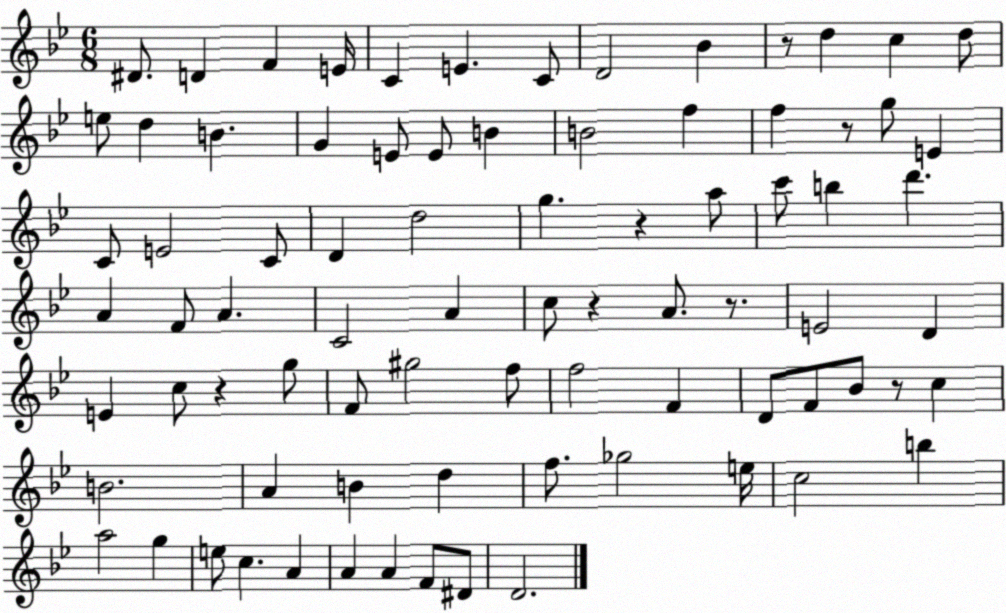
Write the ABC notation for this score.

X:1
T:
M:6/8
L:1/8
K:Bb
^D3/2 =D2 F2 =E/2 | C2 =E3 C | D4 B2 | z d2 c2 d |
=e d2 =B3 | G2 =E =E =B2 | =B4 f2 | f2 z g =E2 |
C =E4 C | D2 d4 | g3 z2 a | c' =b2 d'3 |
A2 F A3 | C4 A2 | c z2 A3/2 z3/2 | =E4 D2 |
=E2 c z2 g | F ^g4 f | f4 F2 | D F B z c2 |
=B6 | A2 =B2 d2 | f3/2 _g4 =e/2 | c4 =b2 |
a4 g2 | =e c3 A2 | A2 A2 F ^D | D6 |]